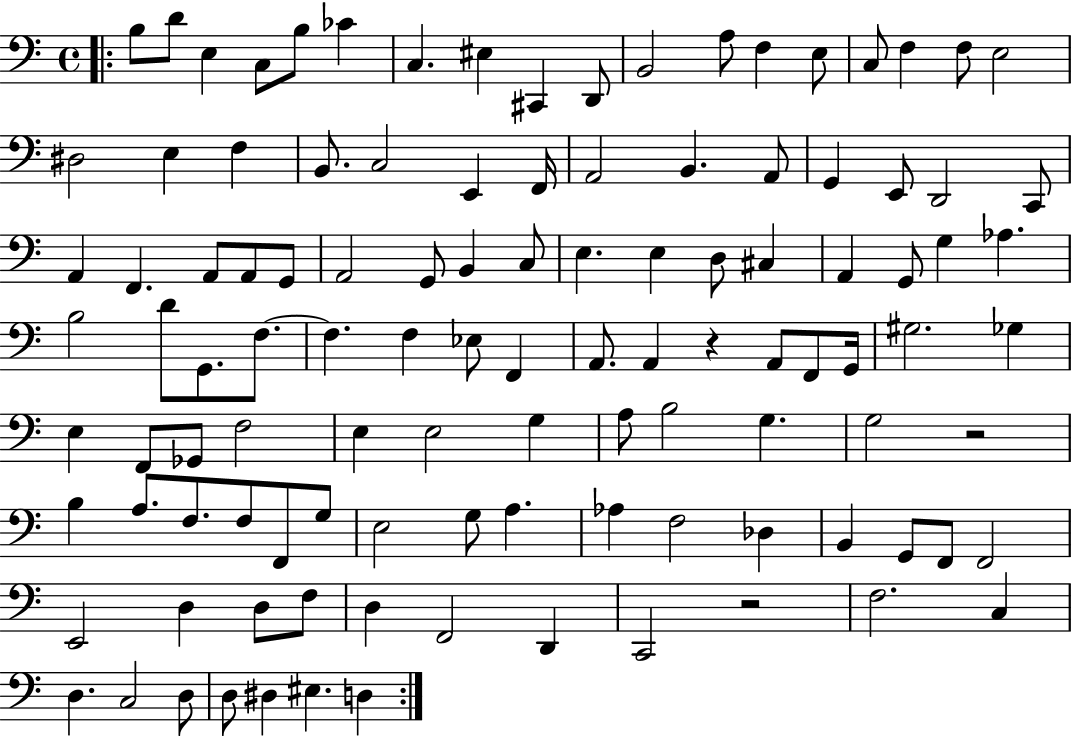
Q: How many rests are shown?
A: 3